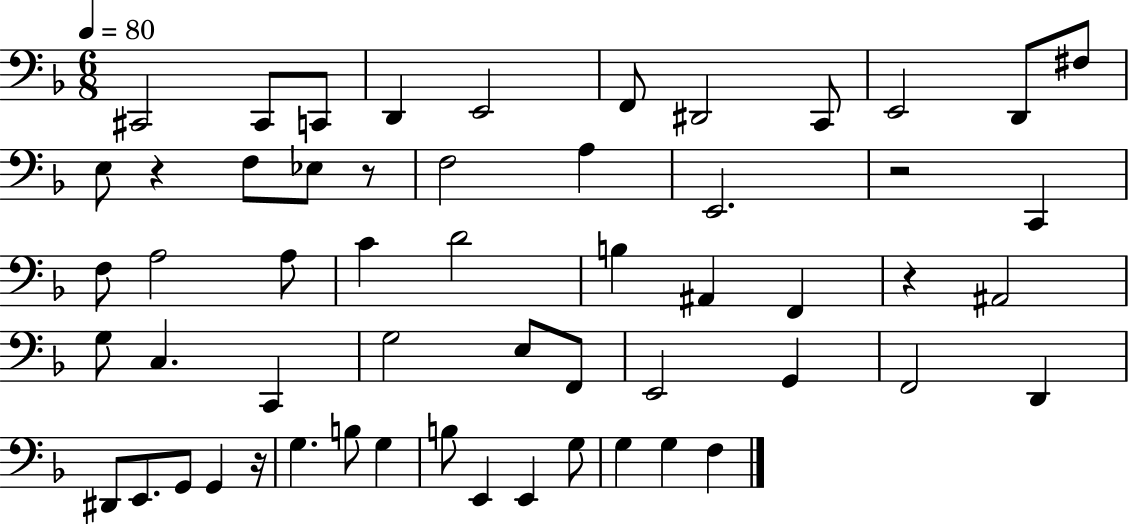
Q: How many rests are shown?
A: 5